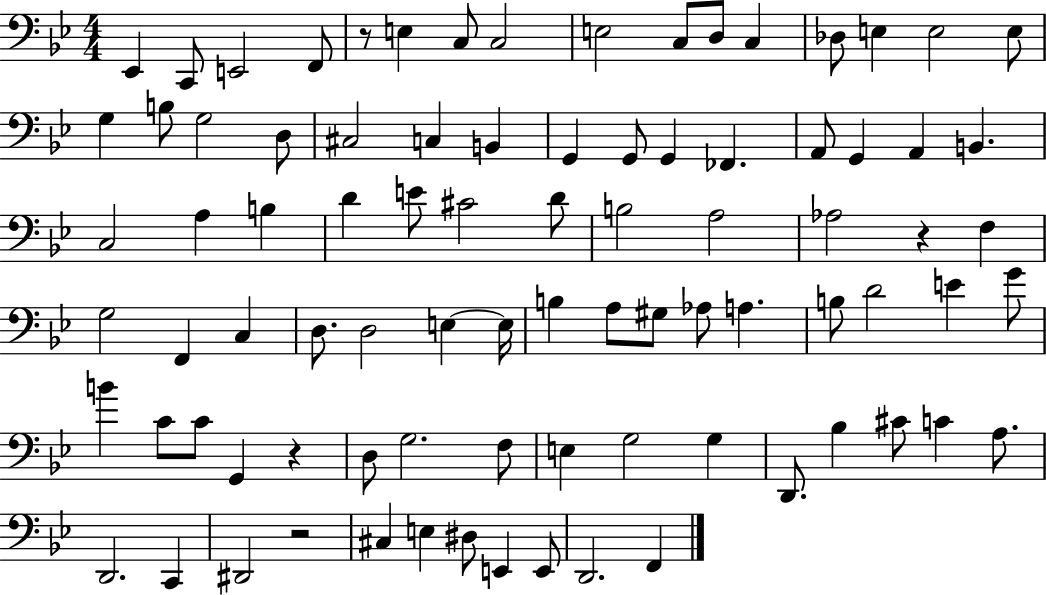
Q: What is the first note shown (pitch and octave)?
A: Eb2